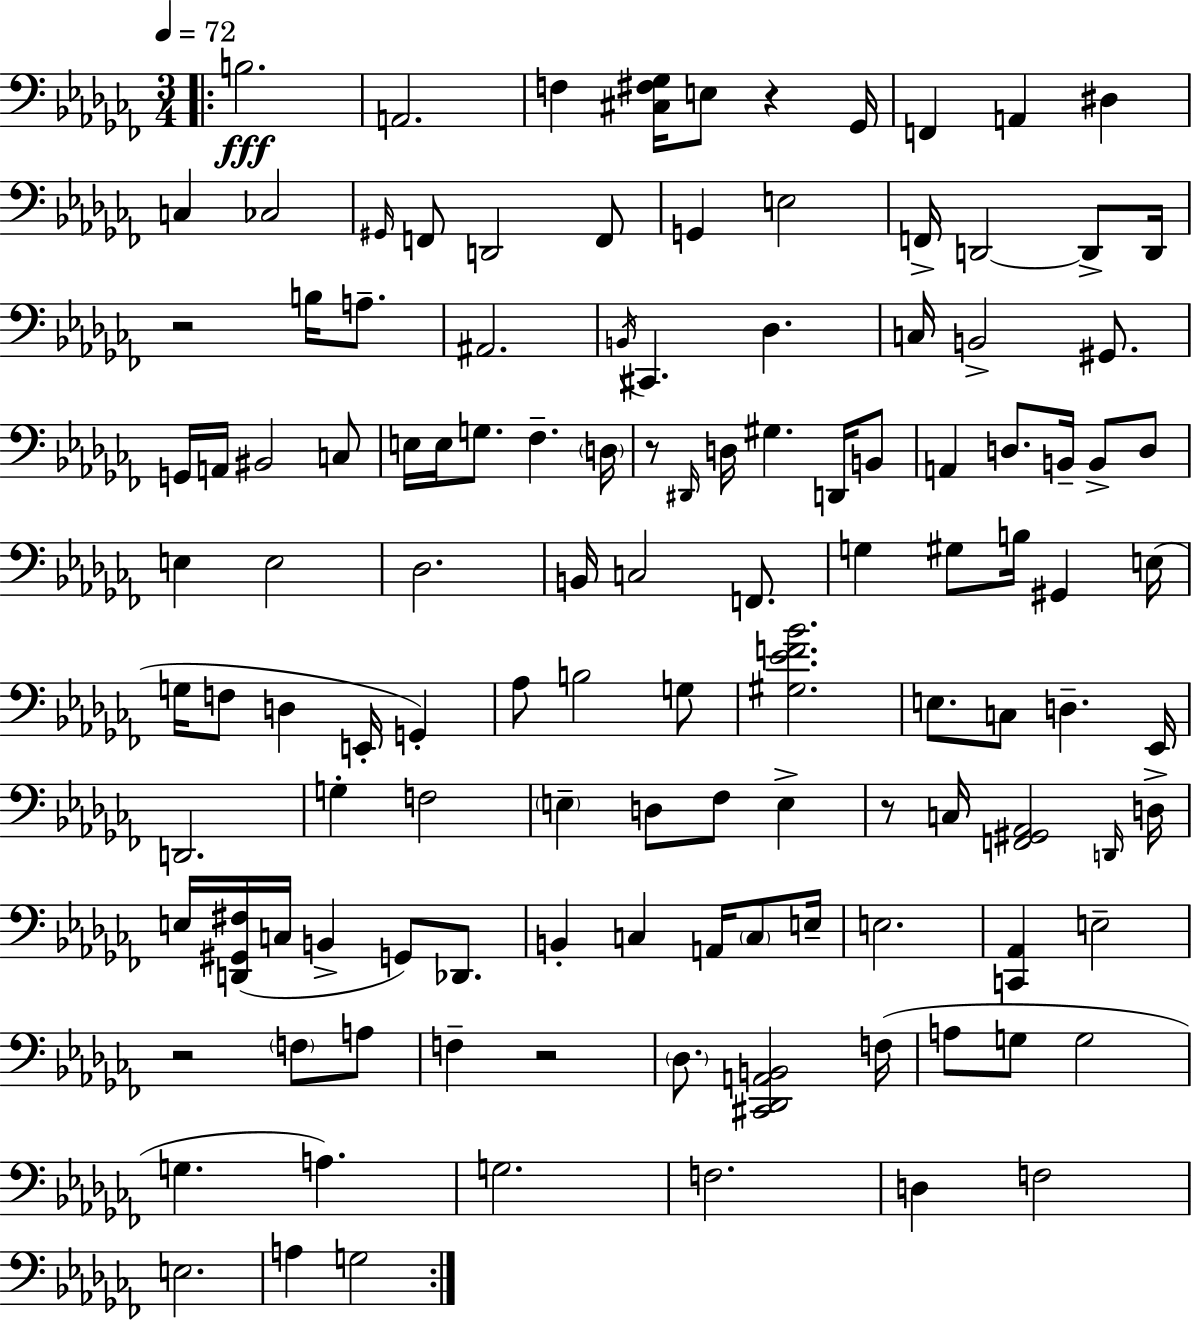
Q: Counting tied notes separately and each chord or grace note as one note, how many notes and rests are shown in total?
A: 122